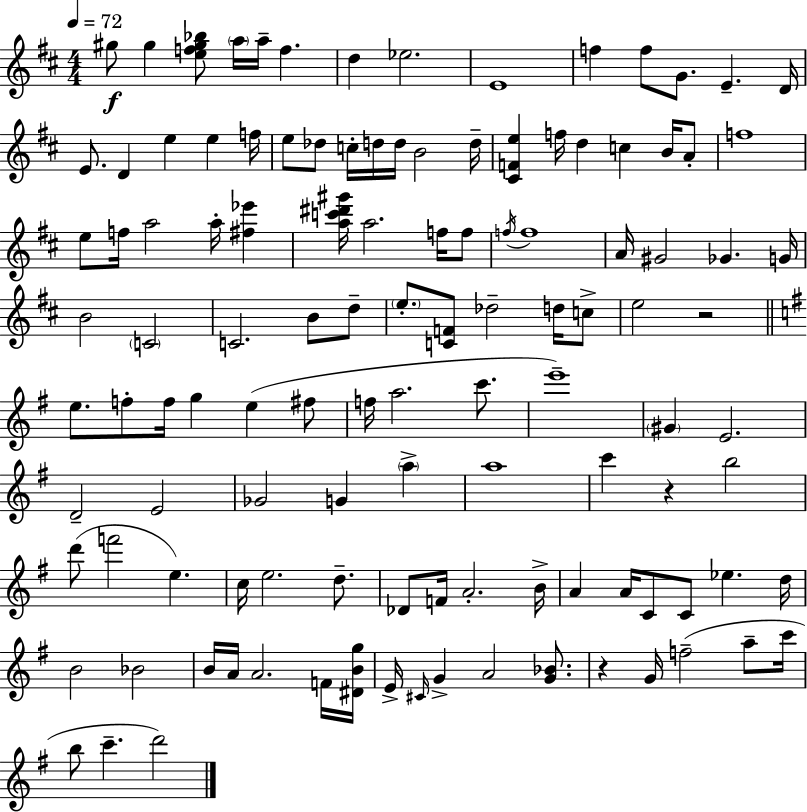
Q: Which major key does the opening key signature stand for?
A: D major